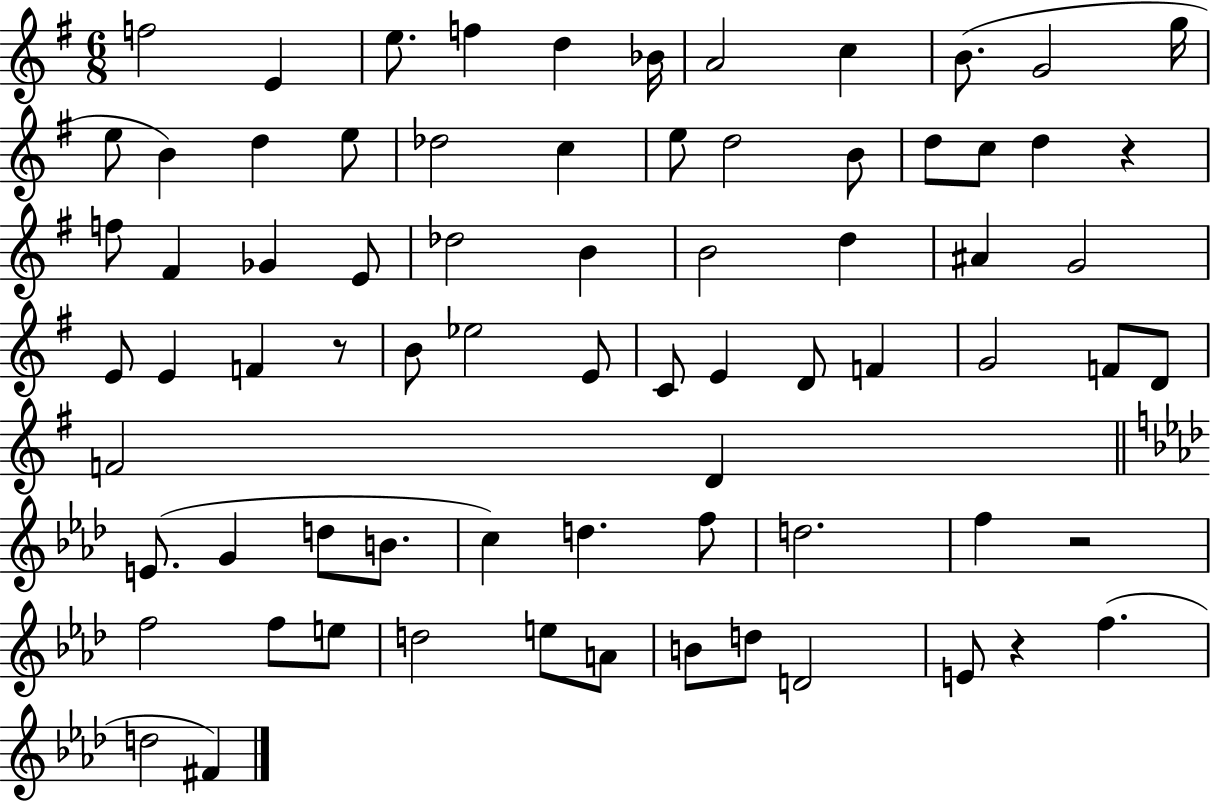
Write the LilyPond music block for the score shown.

{
  \clef treble
  \numericTimeSignature
  \time 6/8
  \key g \major
  f''2 e'4 | e''8. f''4 d''4 bes'16 | a'2 c''4 | b'8.( g'2 g''16 | \break e''8 b'4) d''4 e''8 | des''2 c''4 | e''8 d''2 b'8 | d''8 c''8 d''4 r4 | \break f''8 fis'4 ges'4 e'8 | des''2 b'4 | b'2 d''4 | ais'4 g'2 | \break e'8 e'4 f'4 r8 | b'8 ees''2 e'8 | c'8 e'4 d'8 f'4 | g'2 f'8 d'8 | \break f'2 d'4 | \bar "||" \break \key f \minor e'8.( g'4 d''8 b'8. | c''4) d''4. f''8 | d''2. | f''4 r2 | \break f''2 f''8 e''8 | d''2 e''8 a'8 | b'8 d''8 d'2 | e'8 r4 f''4.( | \break d''2 fis'4) | \bar "|."
}